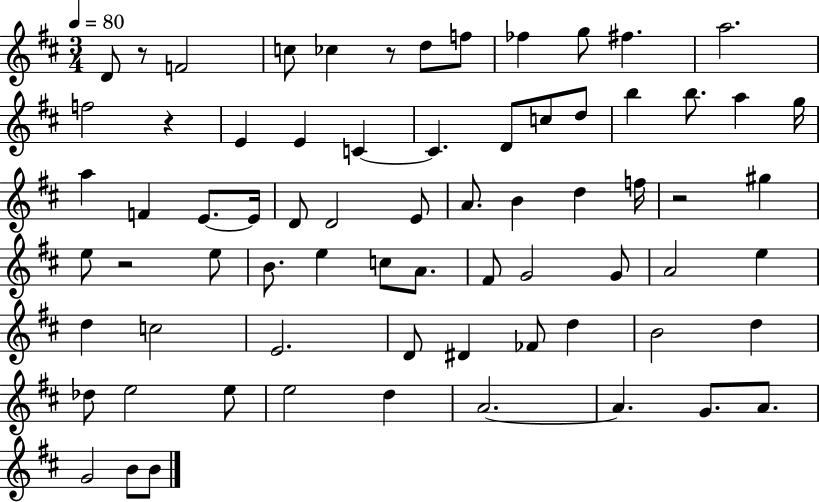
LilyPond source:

{
  \clef treble
  \numericTimeSignature
  \time 3/4
  \key d \major
  \tempo 4 = 80
  d'8 r8 f'2 | c''8 ces''4 r8 d''8 f''8 | fes''4 g''8 fis''4. | a''2. | \break f''2 r4 | e'4 e'4 c'4~ | c'4. d'8 c''8 d''8 | b''4 b''8. a''4 g''16 | \break a''4 f'4 e'8.~ e'16 | d'8 d'2 e'8 | a'8. b'4 d''4 f''16 | r2 gis''4 | \break e''8 r2 e''8 | b'8. e''4 c''8 a'8. | fis'8 g'2 g'8 | a'2 e''4 | \break d''4 c''2 | e'2. | d'8 dis'4 fes'8 d''4 | b'2 d''4 | \break des''8 e''2 e''8 | e''2 d''4 | a'2.~ | a'4. g'8. a'8. | \break g'2 b'8 b'8 | \bar "|."
}